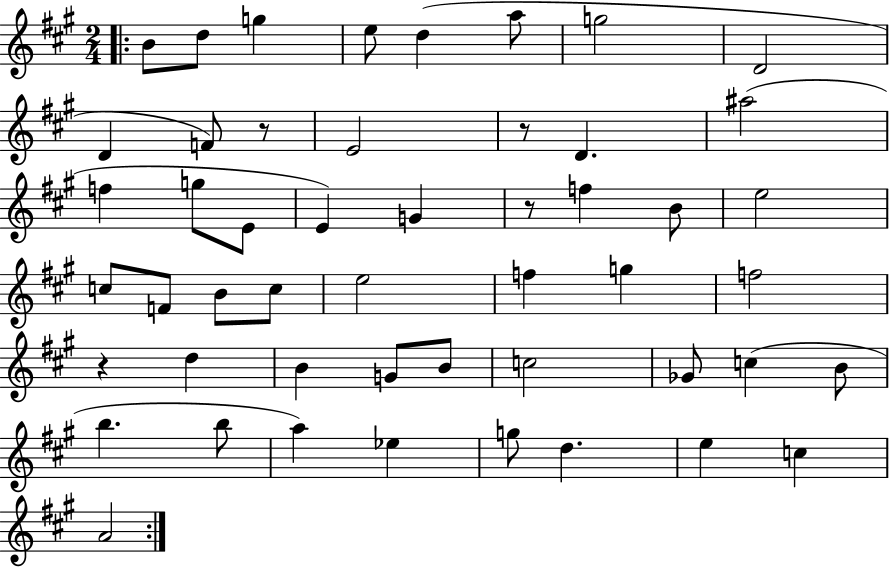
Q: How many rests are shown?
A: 4